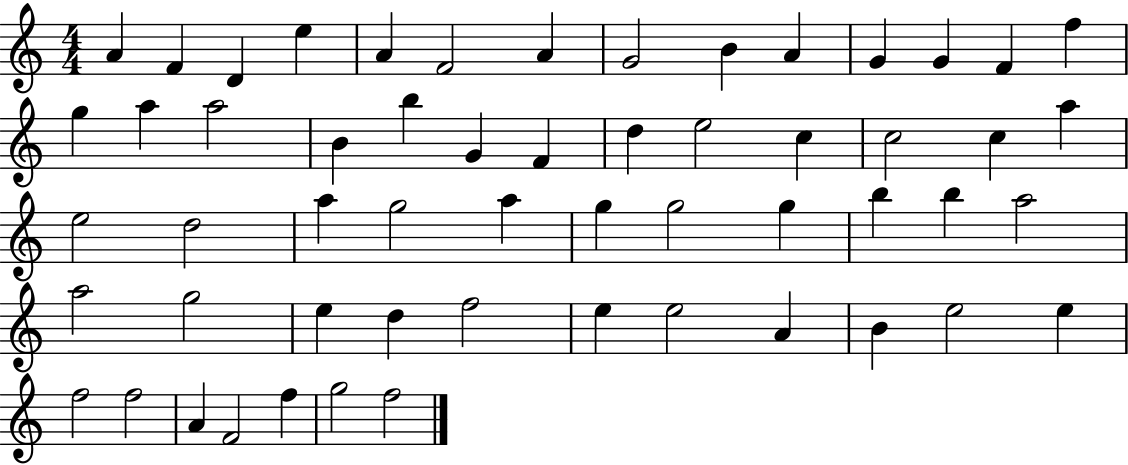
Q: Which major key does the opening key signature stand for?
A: C major